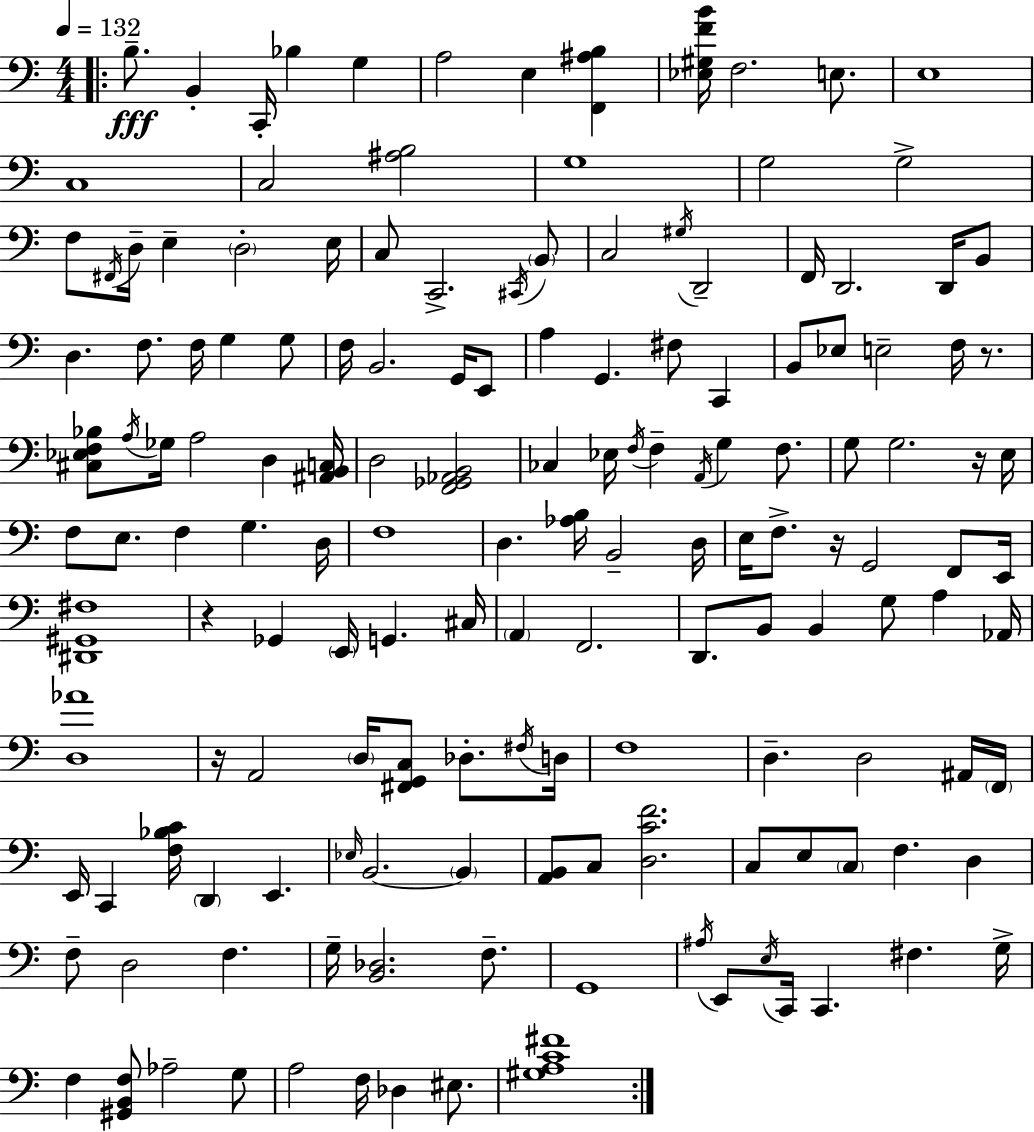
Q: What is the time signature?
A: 4/4